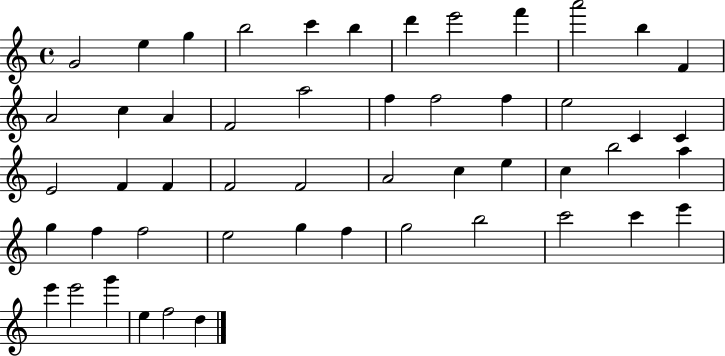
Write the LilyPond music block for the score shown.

{
  \clef treble
  \time 4/4
  \defaultTimeSignature
  \key c \major
  g'2 e''4 g''4 | b''2 c'''4 b''4 | d'''4 e'''2 f'''4 | a'''2 b''4 f'4 | \break a'2 c''4 a'4 | f'2 a''2 | f''4 f''2 f''4 | e''2 c'4 c'4 | \break e'2 f'4 f'4 | f'2 f'2 | a'2 c''4 e''4 | c''4 b''2 a''4 | \break g''4 f''4 f''2 | e''2 g''4 f''4 | g''2 b''2 | c'''2 c'''4 e'''4 | \break e'''4 e'''2 g'''4 | e''4 f''2 d''4 | \bar "|."
}